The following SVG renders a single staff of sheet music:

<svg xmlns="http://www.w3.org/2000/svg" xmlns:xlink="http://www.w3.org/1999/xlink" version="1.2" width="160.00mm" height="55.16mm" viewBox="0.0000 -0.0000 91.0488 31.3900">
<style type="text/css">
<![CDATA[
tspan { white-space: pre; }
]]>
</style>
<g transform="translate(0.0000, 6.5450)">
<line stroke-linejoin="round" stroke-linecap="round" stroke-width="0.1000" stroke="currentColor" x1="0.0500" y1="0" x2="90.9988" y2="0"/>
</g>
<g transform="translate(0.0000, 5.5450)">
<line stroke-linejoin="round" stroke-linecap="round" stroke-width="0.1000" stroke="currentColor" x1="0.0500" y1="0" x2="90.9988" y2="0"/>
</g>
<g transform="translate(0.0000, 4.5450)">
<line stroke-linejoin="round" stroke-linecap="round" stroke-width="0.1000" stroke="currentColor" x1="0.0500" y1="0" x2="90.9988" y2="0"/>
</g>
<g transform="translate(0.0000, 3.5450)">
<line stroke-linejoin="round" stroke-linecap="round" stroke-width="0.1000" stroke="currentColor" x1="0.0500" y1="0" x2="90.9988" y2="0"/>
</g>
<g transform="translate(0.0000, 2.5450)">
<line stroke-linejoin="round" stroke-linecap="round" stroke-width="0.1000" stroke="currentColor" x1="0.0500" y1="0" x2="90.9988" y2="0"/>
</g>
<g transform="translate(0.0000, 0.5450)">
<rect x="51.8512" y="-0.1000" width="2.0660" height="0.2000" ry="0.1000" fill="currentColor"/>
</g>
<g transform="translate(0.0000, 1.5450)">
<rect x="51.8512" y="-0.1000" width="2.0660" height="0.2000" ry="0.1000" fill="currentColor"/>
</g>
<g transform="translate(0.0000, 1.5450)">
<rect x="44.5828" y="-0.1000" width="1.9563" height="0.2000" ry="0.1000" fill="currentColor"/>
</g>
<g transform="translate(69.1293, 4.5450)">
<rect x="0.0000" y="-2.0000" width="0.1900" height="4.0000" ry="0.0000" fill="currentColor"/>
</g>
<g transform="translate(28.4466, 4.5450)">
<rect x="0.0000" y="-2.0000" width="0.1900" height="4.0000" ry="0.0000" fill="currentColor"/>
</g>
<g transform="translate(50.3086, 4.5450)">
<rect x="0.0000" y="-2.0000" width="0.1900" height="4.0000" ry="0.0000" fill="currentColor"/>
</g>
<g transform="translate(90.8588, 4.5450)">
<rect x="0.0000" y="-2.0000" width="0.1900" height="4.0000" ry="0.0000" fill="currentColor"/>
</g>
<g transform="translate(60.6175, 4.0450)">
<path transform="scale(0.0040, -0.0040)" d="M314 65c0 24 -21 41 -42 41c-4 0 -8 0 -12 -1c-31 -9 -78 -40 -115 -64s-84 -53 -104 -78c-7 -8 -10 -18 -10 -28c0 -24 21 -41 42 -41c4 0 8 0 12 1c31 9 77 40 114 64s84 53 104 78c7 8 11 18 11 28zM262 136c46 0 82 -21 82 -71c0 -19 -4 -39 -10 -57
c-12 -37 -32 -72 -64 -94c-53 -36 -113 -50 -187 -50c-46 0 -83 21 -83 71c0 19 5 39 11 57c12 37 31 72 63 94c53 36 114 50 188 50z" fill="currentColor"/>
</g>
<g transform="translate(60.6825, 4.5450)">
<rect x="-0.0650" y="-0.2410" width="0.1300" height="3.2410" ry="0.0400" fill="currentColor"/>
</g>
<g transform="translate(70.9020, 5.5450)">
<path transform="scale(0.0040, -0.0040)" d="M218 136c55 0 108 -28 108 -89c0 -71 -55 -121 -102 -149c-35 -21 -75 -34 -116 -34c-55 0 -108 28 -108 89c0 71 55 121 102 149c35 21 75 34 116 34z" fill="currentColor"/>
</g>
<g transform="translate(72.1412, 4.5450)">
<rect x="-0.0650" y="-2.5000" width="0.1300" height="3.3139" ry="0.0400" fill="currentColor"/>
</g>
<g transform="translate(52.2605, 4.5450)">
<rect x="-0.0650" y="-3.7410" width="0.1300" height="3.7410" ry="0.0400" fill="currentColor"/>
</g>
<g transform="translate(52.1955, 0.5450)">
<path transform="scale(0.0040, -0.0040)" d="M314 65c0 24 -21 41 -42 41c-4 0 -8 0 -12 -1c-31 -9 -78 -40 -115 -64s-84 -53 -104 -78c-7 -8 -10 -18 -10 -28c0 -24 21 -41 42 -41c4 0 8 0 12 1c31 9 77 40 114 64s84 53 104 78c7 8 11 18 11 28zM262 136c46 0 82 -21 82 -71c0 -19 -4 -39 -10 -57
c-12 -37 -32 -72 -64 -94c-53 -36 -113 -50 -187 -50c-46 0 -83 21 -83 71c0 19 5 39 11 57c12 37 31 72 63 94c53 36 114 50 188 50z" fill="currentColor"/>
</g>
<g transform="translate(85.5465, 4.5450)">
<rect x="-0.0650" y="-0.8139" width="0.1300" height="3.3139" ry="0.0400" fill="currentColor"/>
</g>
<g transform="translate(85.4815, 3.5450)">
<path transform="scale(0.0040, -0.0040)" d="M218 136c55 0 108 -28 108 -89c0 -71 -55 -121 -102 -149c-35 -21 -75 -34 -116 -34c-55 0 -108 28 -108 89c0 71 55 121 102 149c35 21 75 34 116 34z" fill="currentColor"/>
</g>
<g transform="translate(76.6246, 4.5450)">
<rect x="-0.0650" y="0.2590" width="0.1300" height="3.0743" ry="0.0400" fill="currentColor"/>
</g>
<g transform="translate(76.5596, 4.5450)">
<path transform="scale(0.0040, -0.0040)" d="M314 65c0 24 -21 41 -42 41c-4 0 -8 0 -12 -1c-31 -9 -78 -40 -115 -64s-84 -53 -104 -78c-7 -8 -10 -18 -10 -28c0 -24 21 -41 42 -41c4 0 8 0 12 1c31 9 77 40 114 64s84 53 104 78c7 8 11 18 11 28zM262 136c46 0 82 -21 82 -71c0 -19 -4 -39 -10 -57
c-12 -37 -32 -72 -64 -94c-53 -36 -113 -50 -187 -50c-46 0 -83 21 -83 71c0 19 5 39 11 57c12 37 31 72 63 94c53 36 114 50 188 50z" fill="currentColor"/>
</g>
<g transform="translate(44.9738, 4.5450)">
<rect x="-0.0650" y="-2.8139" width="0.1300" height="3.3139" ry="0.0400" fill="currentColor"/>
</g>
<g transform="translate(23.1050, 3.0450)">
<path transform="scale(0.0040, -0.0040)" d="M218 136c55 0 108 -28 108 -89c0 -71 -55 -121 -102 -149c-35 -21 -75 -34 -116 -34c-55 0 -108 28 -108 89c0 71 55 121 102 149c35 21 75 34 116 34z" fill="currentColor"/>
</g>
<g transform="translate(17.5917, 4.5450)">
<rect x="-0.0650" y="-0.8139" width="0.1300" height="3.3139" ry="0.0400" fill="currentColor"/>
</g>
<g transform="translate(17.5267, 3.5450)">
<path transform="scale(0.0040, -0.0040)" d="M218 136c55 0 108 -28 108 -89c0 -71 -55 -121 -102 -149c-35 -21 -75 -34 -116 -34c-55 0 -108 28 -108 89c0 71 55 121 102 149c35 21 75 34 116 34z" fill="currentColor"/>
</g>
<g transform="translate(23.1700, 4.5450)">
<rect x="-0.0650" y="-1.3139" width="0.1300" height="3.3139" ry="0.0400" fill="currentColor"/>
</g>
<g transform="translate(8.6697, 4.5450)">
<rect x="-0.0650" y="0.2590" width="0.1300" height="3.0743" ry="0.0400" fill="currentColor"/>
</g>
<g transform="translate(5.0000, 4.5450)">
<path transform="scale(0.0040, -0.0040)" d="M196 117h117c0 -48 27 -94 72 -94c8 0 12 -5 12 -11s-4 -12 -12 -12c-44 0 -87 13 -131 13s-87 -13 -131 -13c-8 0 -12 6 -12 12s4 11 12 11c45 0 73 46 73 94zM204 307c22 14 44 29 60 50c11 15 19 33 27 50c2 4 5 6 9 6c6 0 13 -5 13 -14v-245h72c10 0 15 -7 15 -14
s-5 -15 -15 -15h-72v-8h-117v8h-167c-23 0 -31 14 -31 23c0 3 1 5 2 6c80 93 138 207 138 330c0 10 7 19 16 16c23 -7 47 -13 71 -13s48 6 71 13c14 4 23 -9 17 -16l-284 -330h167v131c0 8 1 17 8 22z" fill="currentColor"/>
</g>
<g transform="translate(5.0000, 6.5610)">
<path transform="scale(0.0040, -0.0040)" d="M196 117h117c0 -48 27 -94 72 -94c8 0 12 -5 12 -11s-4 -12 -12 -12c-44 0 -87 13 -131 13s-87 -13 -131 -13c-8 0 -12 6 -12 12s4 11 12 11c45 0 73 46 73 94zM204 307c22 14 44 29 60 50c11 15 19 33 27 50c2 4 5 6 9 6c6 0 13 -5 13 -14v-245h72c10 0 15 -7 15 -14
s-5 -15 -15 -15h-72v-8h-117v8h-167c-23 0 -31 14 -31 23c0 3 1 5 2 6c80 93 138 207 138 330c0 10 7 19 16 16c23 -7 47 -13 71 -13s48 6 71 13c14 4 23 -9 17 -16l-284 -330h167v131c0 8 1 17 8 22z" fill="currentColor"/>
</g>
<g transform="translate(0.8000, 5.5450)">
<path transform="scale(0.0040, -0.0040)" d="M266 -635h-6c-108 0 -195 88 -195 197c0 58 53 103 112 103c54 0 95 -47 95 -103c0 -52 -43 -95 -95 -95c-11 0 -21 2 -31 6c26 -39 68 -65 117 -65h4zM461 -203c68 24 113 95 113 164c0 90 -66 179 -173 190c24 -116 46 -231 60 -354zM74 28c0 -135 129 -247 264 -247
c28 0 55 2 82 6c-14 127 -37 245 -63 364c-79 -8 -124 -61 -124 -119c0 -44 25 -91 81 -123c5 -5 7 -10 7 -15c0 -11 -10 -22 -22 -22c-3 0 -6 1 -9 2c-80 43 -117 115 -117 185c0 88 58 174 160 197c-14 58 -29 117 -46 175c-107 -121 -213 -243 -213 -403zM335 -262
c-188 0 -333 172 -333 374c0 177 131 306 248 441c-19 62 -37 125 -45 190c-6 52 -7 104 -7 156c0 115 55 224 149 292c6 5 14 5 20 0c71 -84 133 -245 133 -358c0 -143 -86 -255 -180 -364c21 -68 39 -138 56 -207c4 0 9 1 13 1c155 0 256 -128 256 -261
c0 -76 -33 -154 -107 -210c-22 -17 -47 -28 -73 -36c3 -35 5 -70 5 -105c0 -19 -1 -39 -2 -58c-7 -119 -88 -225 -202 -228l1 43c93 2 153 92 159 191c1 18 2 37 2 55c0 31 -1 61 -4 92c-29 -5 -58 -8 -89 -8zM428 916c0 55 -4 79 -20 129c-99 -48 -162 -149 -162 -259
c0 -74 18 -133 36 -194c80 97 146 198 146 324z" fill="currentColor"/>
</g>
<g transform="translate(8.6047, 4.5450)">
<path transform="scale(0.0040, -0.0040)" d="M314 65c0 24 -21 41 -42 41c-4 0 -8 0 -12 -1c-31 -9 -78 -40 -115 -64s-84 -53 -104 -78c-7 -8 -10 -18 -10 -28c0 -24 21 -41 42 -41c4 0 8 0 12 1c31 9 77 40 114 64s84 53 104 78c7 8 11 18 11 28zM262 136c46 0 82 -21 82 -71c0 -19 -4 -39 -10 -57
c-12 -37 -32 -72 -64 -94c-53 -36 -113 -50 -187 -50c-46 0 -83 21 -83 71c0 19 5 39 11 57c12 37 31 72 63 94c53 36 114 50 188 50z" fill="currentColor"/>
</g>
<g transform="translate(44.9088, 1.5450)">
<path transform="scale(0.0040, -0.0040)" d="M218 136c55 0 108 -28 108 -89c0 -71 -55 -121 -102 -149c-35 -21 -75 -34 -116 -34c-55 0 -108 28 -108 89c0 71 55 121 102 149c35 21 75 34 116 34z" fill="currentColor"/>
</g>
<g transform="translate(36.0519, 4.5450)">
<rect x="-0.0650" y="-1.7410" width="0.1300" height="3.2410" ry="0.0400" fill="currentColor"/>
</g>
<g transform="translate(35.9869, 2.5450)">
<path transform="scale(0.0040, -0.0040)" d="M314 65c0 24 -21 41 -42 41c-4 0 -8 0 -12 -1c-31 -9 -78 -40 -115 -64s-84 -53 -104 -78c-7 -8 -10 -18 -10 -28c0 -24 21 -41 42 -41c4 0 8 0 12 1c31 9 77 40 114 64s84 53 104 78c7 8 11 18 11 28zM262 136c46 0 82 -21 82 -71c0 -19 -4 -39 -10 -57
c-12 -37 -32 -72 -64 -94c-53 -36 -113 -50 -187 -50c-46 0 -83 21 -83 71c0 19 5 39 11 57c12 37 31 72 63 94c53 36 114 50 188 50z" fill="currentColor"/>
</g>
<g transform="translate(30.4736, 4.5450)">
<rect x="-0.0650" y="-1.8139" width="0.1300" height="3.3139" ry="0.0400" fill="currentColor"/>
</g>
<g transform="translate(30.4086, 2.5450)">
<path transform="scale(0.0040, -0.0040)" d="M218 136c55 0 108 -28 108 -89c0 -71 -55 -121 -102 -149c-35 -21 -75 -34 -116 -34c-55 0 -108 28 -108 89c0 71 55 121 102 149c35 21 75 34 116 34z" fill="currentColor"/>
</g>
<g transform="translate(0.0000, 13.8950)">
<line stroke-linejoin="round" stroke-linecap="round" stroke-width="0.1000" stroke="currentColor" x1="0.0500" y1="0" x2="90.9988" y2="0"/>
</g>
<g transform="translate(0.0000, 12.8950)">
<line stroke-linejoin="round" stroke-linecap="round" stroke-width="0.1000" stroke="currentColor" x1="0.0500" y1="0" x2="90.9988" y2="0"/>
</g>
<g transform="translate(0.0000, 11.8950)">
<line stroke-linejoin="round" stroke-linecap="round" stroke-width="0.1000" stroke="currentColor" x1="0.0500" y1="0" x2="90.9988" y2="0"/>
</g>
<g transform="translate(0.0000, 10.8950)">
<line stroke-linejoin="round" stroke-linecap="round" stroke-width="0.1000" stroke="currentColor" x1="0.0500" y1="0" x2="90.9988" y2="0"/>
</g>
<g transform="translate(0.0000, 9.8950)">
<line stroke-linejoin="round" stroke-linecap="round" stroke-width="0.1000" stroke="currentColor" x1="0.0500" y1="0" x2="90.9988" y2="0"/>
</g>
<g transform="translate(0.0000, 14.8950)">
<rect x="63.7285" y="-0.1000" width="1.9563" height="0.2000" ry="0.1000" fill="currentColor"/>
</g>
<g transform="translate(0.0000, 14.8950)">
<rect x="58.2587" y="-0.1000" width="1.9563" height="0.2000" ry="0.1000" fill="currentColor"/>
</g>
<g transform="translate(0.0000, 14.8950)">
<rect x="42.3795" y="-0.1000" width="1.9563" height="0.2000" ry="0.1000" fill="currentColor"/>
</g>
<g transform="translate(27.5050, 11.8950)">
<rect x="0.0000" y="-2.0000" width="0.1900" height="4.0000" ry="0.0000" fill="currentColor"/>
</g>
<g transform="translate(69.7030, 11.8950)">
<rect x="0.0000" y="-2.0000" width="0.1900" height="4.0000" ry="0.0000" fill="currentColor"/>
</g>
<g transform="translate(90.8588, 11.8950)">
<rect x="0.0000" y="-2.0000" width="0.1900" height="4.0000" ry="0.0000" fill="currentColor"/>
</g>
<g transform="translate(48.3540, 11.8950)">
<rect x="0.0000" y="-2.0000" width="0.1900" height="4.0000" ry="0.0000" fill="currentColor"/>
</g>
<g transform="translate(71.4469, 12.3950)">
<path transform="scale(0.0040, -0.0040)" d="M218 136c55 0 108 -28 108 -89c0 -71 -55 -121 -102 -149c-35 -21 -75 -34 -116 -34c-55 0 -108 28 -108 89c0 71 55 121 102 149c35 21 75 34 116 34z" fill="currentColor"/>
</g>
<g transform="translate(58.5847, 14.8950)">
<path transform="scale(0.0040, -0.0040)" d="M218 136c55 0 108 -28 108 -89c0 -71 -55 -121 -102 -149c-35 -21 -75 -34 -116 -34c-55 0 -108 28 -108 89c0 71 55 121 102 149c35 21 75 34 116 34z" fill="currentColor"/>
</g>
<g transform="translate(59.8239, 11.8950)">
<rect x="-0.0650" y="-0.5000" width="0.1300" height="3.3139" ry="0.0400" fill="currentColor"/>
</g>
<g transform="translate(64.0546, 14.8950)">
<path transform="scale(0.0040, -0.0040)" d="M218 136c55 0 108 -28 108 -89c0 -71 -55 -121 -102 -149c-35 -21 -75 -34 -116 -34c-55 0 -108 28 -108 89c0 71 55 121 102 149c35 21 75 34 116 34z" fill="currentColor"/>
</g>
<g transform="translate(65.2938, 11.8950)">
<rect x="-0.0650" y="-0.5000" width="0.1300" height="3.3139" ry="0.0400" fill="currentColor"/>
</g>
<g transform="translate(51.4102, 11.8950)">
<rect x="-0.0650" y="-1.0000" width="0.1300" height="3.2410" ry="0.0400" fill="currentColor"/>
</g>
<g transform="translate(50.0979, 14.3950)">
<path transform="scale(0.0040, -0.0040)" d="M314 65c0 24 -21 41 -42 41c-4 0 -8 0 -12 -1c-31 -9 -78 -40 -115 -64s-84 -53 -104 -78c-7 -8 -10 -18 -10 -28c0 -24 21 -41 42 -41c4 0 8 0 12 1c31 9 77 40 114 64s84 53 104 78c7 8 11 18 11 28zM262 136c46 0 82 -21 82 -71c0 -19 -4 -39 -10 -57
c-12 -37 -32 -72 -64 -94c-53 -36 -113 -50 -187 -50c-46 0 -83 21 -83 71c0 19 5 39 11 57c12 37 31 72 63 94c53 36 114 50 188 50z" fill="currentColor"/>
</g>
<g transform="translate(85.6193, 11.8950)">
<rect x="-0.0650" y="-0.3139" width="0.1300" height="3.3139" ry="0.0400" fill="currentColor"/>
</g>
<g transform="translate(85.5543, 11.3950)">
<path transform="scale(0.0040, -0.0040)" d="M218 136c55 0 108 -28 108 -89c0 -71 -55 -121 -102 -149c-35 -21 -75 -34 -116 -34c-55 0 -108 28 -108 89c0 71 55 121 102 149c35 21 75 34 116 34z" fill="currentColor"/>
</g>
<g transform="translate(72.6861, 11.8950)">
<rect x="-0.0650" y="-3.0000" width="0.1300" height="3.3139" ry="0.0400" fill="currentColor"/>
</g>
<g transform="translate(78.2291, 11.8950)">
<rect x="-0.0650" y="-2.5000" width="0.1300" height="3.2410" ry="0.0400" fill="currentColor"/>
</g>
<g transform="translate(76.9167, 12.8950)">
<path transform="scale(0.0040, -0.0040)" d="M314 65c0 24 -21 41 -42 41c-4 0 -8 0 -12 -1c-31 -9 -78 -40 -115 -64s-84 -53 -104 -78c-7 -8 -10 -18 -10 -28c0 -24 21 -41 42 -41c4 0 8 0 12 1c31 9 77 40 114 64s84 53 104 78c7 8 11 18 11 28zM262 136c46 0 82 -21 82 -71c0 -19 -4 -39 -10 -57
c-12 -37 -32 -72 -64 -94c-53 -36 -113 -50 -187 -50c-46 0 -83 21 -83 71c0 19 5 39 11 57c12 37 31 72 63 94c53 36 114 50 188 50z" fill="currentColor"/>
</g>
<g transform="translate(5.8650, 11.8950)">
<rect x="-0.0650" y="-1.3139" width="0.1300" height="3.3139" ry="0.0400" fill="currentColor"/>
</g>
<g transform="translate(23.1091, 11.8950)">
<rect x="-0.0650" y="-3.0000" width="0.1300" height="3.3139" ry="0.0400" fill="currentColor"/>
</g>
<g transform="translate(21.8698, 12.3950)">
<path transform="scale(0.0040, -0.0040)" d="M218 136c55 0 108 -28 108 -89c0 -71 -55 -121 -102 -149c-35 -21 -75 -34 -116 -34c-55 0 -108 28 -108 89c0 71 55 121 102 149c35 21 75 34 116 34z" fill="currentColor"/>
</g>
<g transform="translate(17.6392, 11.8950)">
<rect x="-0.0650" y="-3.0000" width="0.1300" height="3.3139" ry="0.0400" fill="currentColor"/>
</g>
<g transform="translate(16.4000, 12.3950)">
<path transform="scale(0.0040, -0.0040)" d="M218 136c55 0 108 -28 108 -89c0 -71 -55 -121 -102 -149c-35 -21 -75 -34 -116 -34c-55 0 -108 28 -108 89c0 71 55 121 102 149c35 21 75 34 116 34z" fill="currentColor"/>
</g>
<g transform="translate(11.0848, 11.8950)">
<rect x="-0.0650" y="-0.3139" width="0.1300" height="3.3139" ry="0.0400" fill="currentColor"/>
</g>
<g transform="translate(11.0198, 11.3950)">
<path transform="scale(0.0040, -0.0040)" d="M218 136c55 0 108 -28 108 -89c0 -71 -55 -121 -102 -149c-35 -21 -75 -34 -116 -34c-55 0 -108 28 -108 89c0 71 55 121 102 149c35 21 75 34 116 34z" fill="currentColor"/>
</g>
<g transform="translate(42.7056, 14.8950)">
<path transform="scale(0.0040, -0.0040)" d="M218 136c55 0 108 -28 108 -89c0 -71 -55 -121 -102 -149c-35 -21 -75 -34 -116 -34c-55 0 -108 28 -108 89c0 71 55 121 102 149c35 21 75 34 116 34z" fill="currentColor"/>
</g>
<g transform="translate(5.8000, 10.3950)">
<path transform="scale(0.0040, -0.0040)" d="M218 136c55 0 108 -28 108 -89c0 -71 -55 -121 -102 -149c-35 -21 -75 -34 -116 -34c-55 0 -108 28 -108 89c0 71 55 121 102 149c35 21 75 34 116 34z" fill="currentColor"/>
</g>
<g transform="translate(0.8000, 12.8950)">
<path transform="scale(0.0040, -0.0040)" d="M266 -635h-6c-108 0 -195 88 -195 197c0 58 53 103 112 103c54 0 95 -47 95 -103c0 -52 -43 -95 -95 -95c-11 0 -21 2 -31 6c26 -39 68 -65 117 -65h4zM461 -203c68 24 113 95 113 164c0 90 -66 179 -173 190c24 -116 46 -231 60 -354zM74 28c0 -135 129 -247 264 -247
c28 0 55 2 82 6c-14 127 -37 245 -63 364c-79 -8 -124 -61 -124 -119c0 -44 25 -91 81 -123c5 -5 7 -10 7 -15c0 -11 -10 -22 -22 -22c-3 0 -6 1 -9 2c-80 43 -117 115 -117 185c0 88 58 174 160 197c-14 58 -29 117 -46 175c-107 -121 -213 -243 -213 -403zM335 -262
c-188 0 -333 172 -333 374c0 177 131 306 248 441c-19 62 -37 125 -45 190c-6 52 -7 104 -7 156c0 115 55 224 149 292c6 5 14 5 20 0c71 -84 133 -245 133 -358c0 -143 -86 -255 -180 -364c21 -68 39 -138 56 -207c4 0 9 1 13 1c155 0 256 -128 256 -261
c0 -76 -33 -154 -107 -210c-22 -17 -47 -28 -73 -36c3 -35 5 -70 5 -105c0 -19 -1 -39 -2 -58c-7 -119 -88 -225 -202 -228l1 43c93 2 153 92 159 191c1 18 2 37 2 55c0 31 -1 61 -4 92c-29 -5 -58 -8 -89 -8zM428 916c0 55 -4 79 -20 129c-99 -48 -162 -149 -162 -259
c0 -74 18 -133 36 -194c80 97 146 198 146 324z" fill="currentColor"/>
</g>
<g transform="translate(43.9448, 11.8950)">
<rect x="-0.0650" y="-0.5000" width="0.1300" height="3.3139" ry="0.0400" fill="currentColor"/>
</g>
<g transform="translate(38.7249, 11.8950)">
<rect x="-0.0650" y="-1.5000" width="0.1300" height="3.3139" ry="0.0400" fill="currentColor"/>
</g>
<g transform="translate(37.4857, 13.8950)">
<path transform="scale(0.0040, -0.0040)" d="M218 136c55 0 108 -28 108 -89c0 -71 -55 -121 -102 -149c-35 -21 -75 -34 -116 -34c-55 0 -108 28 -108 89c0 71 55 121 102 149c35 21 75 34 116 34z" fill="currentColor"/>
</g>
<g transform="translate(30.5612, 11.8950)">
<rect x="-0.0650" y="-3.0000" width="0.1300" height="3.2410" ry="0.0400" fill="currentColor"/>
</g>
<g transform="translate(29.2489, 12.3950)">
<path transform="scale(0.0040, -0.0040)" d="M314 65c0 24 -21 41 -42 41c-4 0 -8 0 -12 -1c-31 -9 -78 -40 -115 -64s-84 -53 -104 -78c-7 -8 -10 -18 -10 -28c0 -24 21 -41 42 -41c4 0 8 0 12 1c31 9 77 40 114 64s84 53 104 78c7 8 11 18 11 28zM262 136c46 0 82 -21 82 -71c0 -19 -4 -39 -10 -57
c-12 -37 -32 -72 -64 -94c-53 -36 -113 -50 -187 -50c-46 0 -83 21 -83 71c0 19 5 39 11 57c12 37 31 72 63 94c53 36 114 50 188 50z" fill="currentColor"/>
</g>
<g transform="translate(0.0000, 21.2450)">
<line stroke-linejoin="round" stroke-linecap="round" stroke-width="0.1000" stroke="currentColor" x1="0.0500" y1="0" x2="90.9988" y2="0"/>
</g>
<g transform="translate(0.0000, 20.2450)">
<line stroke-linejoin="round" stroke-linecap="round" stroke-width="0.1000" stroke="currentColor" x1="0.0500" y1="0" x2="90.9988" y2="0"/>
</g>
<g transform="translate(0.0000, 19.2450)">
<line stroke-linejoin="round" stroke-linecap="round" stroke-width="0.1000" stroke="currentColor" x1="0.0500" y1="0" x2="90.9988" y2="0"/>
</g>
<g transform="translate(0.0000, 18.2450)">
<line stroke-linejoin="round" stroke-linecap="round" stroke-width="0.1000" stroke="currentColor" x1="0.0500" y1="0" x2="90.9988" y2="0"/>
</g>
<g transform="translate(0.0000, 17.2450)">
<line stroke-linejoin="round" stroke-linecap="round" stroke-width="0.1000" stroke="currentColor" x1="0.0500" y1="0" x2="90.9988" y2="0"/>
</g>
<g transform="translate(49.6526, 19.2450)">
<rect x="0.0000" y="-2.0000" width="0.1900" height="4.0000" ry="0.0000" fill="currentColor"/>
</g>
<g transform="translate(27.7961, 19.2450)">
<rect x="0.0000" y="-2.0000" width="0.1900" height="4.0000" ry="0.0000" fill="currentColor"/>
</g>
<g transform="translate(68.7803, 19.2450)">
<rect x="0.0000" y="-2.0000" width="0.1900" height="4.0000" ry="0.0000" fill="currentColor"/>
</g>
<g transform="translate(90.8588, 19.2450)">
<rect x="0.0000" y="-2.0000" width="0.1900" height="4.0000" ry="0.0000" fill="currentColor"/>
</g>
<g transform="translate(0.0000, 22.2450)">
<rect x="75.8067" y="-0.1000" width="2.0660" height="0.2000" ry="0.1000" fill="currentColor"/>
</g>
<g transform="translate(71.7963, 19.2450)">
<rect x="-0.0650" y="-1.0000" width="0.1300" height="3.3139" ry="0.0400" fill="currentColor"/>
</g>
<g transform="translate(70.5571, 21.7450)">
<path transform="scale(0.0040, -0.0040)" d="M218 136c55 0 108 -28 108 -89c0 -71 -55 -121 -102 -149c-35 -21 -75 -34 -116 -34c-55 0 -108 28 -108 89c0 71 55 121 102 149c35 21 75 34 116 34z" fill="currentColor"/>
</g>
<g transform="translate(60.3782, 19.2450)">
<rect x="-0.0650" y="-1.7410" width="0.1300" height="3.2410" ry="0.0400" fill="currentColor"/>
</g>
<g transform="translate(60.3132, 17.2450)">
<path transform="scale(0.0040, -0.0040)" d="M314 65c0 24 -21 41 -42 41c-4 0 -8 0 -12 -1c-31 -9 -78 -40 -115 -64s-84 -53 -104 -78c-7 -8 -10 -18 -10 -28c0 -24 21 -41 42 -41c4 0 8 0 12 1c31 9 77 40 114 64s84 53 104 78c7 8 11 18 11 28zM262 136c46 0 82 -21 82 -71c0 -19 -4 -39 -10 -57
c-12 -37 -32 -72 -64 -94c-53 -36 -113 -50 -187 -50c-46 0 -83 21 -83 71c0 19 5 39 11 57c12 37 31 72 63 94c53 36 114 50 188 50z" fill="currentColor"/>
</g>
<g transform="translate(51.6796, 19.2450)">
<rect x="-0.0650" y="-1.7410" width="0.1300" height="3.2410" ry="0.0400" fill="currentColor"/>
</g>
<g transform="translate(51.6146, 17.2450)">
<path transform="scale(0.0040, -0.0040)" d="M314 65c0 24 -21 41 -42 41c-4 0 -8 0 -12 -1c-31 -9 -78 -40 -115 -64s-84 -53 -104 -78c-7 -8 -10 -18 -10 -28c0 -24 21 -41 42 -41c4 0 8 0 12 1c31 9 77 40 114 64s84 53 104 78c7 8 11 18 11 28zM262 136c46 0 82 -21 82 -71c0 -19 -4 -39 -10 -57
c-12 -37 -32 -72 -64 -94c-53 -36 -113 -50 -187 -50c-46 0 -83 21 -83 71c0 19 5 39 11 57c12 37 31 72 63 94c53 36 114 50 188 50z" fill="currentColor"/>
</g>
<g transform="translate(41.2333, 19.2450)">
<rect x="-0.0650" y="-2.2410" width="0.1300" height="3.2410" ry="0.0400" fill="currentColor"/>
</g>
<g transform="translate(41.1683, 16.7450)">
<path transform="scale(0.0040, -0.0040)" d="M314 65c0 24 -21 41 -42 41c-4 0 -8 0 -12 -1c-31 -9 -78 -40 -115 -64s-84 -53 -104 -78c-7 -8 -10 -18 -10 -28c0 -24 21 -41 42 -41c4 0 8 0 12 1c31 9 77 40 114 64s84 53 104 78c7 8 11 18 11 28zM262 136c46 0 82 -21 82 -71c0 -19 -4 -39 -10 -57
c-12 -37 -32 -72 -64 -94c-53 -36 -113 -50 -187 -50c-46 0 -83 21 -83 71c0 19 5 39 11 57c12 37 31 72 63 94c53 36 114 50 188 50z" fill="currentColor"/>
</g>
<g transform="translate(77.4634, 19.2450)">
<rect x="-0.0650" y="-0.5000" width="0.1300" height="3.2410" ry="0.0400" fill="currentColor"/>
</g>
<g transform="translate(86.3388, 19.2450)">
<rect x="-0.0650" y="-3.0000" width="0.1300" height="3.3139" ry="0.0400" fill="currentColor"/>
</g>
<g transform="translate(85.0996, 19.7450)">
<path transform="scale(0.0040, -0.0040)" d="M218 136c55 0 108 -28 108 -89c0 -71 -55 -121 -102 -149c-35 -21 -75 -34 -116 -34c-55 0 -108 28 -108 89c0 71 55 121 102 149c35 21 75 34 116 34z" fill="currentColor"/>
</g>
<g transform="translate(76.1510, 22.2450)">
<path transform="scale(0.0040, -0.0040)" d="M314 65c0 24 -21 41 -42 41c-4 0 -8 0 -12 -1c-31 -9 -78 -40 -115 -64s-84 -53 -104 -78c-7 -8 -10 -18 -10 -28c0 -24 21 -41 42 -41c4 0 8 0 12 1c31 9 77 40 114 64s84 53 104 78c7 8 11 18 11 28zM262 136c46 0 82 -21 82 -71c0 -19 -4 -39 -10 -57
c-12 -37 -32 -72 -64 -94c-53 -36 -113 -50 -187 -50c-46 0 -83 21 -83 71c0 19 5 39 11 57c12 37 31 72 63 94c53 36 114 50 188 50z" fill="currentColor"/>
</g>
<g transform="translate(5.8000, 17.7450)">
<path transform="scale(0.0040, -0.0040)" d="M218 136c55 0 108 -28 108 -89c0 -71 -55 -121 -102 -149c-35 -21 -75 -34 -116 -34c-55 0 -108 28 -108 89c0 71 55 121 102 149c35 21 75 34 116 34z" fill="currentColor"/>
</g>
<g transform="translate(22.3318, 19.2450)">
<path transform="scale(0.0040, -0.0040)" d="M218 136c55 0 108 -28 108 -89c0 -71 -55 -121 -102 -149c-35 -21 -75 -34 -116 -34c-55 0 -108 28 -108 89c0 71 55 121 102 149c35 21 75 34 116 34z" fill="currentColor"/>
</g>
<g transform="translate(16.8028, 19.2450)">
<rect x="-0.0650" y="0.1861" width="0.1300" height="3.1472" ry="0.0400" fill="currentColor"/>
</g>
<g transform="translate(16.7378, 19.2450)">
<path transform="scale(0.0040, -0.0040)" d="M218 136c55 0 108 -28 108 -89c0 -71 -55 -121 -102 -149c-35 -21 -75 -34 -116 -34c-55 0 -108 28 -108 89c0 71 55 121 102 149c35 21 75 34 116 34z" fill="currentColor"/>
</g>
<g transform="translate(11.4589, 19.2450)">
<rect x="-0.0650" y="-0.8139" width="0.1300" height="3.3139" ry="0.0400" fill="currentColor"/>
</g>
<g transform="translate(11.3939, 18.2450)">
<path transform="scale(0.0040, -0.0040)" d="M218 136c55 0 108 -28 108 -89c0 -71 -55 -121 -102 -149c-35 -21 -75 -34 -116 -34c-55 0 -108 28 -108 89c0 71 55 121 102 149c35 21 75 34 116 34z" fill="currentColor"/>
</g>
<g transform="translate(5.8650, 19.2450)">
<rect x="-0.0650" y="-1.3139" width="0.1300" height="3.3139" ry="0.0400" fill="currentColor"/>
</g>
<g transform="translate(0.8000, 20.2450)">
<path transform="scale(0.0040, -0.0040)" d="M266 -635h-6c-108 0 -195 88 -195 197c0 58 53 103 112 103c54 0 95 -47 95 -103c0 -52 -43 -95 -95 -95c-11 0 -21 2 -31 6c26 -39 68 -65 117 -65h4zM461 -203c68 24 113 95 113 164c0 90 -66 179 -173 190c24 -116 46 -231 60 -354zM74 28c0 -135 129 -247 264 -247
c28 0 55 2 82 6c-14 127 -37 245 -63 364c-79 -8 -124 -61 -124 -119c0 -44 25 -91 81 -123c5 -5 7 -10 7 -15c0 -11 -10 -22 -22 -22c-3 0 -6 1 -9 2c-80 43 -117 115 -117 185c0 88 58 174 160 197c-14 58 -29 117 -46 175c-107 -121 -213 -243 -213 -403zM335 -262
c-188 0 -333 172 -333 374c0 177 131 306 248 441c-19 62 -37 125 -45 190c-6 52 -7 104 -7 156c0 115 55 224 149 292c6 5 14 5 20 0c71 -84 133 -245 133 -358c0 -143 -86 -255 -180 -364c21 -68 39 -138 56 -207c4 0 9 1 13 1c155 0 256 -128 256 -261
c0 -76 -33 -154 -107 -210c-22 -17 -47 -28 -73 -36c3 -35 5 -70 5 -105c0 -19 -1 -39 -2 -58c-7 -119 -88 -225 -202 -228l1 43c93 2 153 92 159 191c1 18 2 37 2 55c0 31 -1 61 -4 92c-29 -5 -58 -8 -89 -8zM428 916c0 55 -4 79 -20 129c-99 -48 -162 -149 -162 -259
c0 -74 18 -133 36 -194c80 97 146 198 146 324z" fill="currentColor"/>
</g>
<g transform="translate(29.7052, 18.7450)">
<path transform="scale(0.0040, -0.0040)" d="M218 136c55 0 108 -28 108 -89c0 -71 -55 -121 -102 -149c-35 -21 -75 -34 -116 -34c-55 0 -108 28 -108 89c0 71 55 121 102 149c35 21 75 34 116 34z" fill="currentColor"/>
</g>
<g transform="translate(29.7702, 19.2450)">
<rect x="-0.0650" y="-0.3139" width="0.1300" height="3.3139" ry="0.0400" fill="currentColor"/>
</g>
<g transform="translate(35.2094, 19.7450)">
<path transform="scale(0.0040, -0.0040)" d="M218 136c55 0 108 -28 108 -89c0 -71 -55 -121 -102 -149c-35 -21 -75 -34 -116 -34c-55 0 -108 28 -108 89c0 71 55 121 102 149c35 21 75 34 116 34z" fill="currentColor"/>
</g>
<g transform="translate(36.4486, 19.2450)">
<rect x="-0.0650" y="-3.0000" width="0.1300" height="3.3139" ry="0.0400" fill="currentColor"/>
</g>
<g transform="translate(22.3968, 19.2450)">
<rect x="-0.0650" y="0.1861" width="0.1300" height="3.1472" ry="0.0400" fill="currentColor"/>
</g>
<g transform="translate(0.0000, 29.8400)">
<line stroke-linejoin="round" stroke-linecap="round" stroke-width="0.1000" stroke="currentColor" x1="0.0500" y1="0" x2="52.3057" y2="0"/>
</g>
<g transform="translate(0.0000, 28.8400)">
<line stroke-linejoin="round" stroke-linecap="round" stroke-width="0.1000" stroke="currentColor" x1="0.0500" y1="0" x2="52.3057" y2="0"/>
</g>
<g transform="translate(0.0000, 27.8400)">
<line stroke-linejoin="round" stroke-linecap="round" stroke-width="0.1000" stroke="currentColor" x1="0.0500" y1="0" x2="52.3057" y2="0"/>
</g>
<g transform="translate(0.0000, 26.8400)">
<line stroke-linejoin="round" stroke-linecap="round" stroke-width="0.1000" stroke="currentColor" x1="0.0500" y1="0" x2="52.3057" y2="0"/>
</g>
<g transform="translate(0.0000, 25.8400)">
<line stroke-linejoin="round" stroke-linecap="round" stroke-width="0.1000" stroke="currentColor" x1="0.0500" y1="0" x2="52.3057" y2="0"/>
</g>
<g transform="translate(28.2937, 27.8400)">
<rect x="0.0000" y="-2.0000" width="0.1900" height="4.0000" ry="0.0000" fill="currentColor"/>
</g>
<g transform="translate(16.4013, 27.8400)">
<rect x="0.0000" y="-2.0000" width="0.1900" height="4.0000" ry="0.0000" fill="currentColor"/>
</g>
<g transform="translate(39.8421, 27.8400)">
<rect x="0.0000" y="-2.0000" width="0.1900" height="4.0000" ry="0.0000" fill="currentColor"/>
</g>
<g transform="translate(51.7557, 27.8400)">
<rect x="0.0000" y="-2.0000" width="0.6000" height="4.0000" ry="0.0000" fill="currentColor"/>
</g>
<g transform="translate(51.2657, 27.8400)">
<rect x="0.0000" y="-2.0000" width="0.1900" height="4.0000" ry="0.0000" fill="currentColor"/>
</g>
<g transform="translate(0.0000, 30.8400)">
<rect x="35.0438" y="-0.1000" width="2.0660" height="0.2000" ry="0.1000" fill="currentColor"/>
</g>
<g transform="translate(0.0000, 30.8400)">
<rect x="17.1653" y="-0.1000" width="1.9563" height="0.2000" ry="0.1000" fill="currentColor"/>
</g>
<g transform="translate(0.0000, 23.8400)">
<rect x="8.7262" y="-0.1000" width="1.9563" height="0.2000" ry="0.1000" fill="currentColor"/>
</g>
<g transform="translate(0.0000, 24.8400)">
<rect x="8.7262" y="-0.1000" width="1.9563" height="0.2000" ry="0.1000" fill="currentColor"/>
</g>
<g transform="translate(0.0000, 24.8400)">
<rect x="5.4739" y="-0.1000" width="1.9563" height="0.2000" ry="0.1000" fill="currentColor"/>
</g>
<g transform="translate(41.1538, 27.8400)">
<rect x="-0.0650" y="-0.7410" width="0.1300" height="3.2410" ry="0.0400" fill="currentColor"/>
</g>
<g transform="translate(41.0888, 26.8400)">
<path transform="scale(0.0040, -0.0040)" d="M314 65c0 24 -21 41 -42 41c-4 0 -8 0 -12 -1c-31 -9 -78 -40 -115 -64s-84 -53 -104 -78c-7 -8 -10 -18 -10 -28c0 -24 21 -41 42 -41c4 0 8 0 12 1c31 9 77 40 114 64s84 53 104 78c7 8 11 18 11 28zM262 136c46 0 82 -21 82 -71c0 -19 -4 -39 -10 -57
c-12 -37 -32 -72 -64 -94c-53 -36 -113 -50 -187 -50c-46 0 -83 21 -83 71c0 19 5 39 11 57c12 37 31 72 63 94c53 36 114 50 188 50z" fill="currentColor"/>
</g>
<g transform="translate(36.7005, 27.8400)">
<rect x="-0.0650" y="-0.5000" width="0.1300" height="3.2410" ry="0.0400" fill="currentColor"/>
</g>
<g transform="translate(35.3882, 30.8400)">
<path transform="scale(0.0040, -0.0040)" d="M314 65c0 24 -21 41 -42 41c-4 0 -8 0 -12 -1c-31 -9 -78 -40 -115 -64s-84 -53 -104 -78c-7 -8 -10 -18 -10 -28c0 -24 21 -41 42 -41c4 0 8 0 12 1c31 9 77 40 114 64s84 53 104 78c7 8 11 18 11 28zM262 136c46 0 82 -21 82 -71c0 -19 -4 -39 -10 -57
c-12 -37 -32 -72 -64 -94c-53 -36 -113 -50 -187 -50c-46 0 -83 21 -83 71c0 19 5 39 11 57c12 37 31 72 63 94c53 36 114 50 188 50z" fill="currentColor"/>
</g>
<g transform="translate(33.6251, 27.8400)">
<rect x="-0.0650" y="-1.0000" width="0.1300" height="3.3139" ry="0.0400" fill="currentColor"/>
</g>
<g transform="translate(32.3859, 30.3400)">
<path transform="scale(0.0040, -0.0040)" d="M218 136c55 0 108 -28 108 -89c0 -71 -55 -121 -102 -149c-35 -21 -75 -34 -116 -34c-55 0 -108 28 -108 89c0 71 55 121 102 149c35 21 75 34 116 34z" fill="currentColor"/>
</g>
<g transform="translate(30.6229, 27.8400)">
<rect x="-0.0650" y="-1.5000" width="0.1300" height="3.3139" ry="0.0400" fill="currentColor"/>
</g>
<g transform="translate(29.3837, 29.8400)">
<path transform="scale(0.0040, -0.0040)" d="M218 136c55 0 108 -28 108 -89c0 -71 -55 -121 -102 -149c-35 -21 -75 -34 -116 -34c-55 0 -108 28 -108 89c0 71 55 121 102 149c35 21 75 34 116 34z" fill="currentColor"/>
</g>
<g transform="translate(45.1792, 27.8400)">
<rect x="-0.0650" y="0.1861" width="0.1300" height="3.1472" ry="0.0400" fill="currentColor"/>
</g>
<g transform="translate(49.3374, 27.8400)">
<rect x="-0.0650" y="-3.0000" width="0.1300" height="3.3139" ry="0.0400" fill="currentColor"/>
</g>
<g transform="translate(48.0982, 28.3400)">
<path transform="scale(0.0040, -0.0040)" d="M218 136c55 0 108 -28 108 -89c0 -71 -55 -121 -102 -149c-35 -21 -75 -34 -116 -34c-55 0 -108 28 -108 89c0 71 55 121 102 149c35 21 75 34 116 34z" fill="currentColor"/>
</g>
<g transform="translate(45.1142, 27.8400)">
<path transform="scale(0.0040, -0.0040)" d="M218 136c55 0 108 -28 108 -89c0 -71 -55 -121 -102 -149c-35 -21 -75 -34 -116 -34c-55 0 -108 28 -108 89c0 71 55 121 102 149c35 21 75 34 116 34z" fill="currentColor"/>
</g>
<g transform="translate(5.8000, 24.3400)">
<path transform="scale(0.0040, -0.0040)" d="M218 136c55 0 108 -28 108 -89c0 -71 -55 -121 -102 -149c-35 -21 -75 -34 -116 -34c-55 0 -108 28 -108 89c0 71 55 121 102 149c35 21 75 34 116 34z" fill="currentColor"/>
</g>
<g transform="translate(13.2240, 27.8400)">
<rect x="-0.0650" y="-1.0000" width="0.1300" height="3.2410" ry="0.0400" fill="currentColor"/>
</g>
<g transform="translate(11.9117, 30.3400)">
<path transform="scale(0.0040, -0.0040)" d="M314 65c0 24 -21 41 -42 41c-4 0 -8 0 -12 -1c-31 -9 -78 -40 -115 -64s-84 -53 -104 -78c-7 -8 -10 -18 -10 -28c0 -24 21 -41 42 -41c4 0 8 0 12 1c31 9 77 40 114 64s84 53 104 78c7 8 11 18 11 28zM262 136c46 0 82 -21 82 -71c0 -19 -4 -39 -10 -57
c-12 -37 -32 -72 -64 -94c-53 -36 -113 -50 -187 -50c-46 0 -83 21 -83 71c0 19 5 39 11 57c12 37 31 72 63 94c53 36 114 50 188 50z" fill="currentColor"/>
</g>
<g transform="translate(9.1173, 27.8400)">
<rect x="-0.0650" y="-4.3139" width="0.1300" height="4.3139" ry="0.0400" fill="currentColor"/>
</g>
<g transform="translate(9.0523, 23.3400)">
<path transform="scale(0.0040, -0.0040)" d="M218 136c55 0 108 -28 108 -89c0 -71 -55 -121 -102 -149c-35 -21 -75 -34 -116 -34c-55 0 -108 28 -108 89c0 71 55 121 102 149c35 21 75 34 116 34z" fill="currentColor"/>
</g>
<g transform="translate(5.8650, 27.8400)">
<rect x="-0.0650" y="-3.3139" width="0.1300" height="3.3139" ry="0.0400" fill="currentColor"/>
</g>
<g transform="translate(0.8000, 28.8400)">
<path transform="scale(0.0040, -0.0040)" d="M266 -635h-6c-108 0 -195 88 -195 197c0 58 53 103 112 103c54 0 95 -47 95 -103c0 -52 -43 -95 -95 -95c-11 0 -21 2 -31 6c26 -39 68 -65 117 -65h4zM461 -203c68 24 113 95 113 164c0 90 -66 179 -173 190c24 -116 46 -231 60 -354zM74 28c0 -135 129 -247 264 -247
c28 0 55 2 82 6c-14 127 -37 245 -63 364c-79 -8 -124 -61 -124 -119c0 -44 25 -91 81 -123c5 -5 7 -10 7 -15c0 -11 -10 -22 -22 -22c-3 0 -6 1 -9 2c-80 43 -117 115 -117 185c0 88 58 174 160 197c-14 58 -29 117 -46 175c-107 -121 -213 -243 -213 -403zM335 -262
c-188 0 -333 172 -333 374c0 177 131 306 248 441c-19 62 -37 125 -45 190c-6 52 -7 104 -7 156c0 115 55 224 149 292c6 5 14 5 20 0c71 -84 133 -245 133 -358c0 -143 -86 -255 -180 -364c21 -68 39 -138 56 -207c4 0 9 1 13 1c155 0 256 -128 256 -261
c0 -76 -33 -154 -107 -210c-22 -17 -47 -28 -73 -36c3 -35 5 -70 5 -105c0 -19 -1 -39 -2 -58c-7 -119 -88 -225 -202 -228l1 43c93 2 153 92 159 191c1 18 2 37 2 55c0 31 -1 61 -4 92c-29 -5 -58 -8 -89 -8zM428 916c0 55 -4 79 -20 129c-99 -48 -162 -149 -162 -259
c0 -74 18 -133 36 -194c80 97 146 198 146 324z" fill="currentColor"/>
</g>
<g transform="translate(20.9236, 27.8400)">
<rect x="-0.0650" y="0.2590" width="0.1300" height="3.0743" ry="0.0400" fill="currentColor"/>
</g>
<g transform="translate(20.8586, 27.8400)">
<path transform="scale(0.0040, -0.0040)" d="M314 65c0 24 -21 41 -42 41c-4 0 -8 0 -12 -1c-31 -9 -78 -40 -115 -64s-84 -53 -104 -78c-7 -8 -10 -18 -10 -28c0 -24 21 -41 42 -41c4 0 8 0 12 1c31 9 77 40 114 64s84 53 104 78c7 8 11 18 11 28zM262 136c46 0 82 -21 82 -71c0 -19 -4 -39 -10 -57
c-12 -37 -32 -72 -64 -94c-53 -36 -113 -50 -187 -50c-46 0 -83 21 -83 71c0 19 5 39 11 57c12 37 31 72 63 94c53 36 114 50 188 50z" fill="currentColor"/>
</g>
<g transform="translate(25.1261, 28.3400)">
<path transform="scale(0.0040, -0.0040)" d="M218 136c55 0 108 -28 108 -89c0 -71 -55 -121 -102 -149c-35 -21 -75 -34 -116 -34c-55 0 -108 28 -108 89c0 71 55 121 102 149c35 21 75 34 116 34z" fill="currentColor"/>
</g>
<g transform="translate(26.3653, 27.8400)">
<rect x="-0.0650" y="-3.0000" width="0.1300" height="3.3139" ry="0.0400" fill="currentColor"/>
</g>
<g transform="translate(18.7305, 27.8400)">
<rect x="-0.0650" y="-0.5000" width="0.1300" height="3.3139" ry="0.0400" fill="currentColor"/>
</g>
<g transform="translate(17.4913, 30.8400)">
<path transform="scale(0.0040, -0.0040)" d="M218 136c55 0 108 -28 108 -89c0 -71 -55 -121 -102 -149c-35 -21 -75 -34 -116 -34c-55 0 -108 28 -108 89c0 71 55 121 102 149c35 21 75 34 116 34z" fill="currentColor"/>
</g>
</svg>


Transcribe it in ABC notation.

X:1
T:
M:4/4
L:1/8
K:C
B4 d2 e2 | f2 f4 a2 | c'4 c4 | G2 B4 d2 |
e2 c2 A2 A2 | A4 E2 C2 | D4 C2 C2 | A2 G4 c2 |
e2 d2 B2 B2 | c2 A2 g4 | f4 f4 | D2 C4 A2 |
b2 d'2 D4 | C2 B4 A2 | E2 D2 C4 | d4 B2 A2 |]